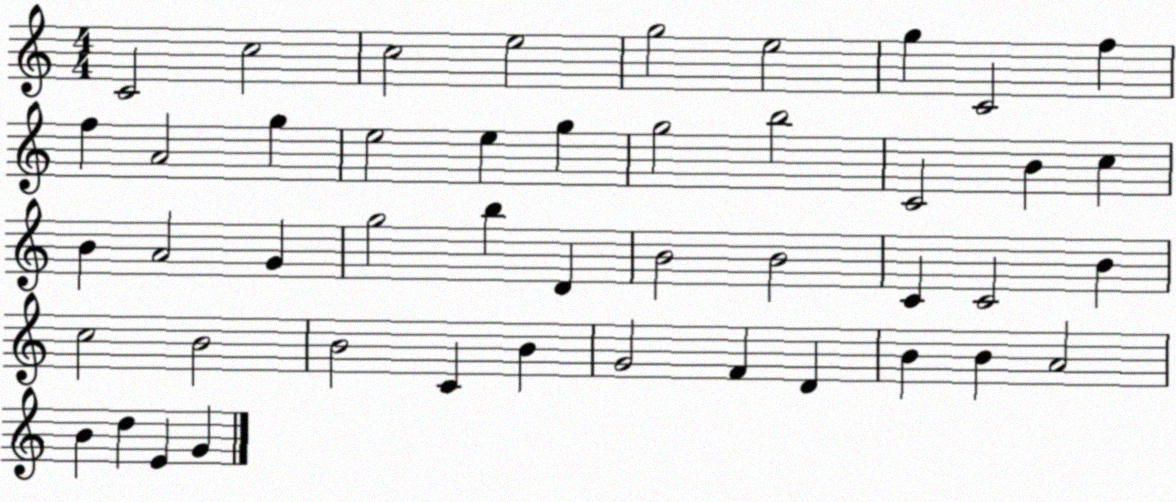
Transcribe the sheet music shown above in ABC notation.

X:1
T:
M:4/4
L:1/8
K:C
C4 c4 | c4 e4 | g4 e4 | g2 C4 f2 |
f2 A4 g2 | e4 e2 g2 | g4 b4 | C4 B2 c2 |
B2 A4 G2 | g4 b2 D2 | B4 B4 | C2 C4 B2 |
c4 B4 | B4 C2 B2 | G4 F2 D2 | B2 B2 A4 |
B2 d2 E2 G2 |]